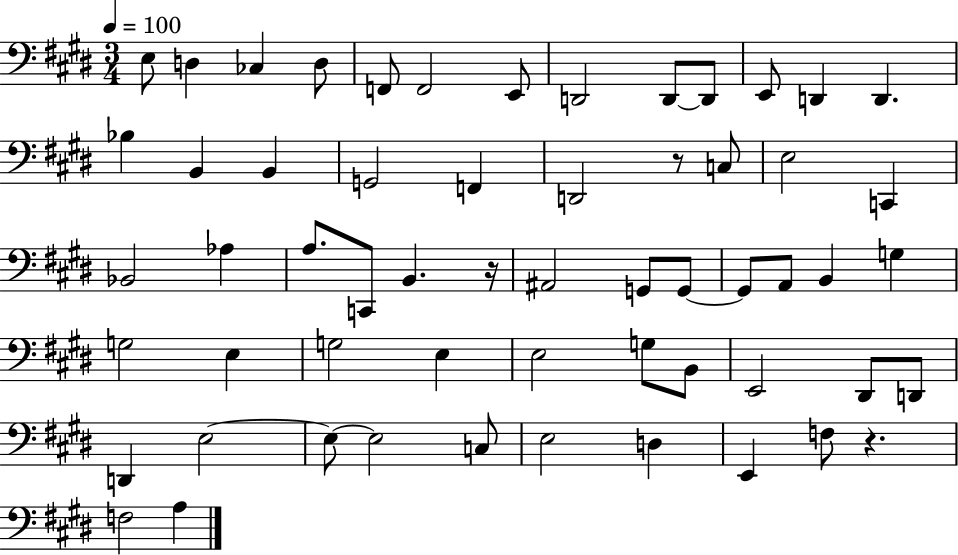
E3/e D3/q Cb3/q D3/e F2/e F2/h E2/e D2/h D2/e D2/e E2/e D2/q D2/q. Bb3/q B2/q B2/q G2/h F2/q D2/h R/e C3/e E3/h C2/q Bb2/h Ab3/q A3/e. C2/e B2/q. R/s A#2/h G2/e G2/e G2/e A2/e B2/q G3/q G3/h E3/q G3/h E3/q E3/h G3/e B2/e E2/h D#2/e D2/e D2/q E3/h E3/e E3/h C3/e E3/h D3/q E2/q F3/e R/q. F3/h A3/q